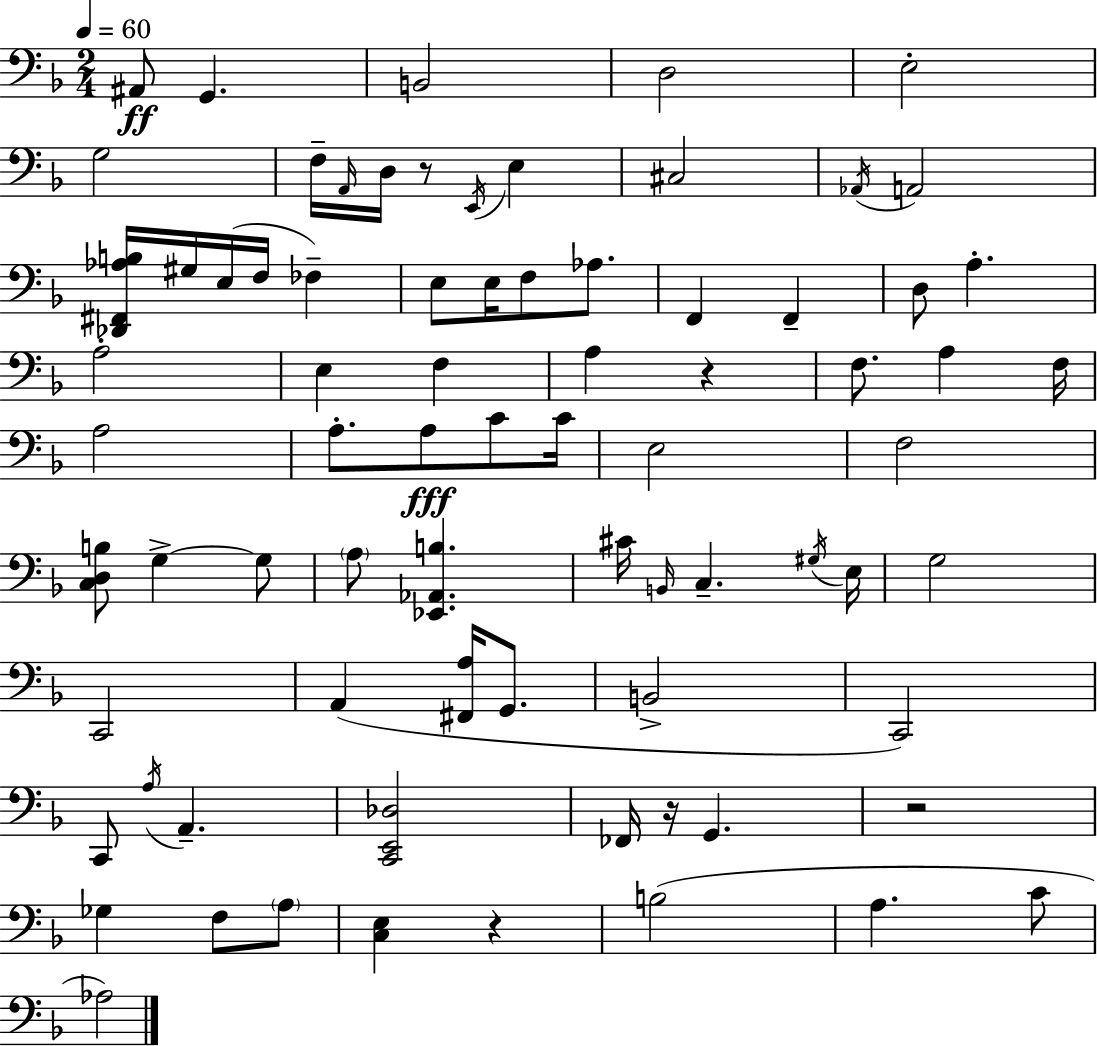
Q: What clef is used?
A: bass